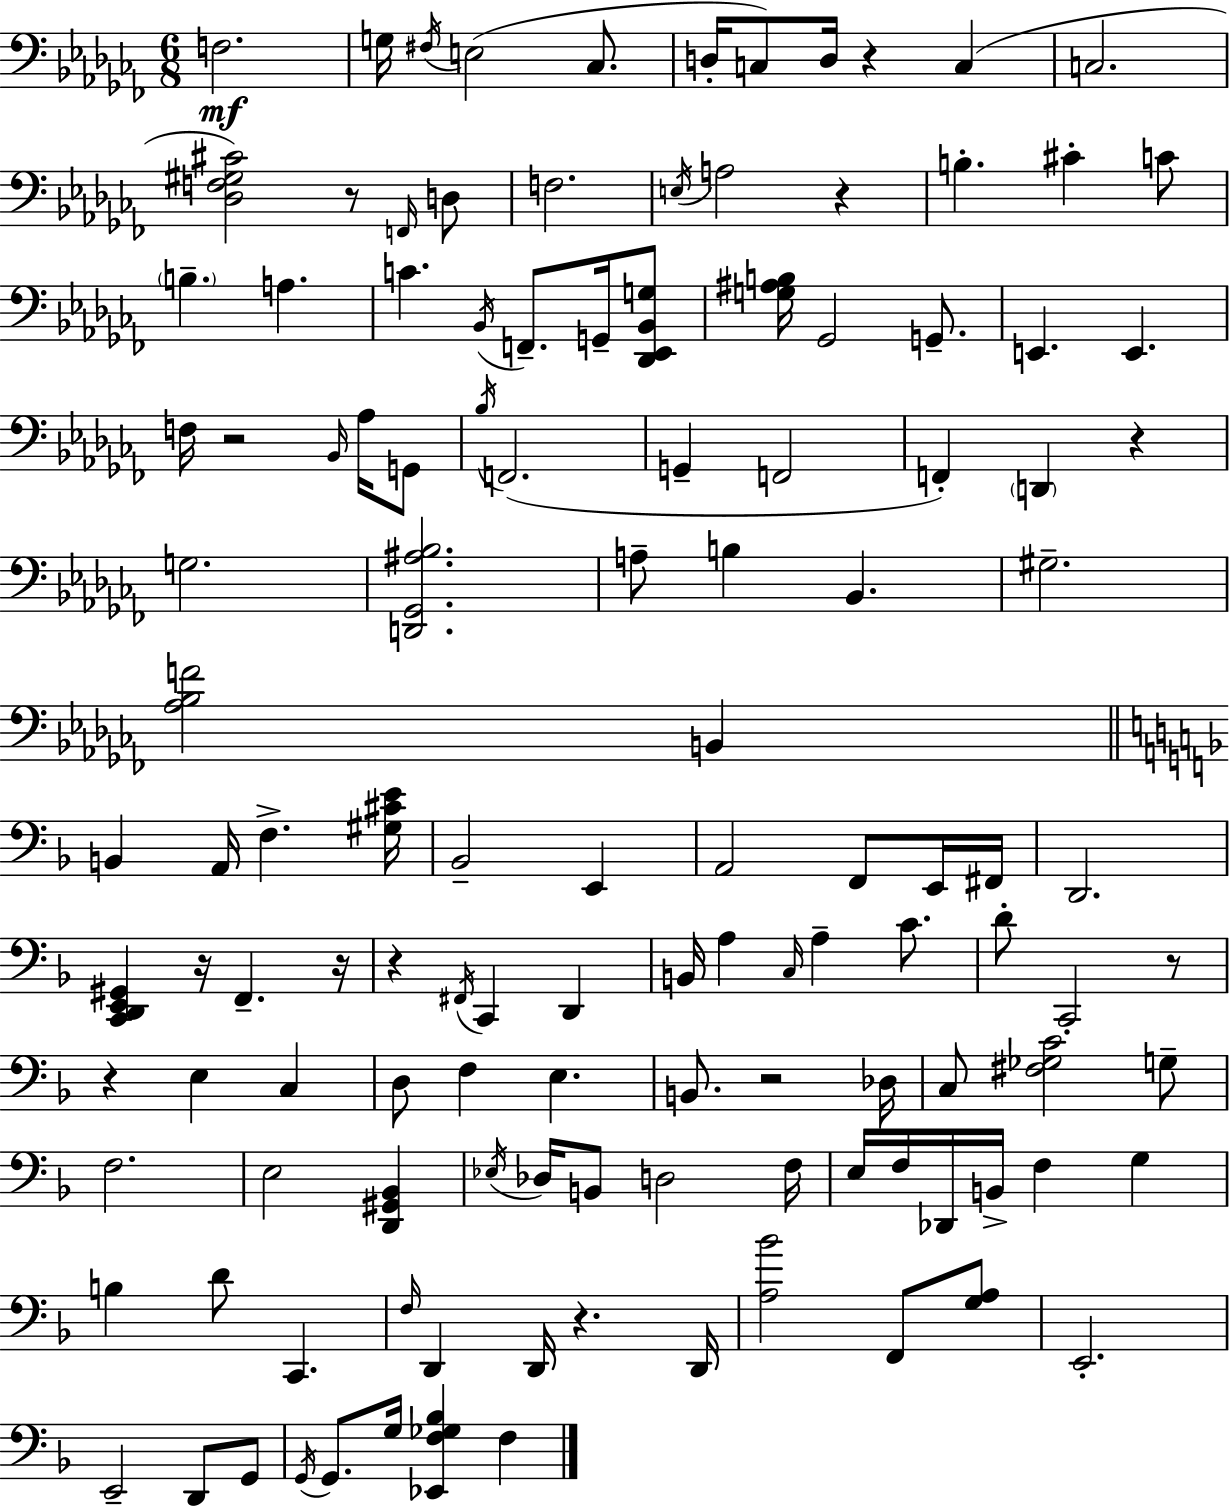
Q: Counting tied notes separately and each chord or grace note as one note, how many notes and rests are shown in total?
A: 127